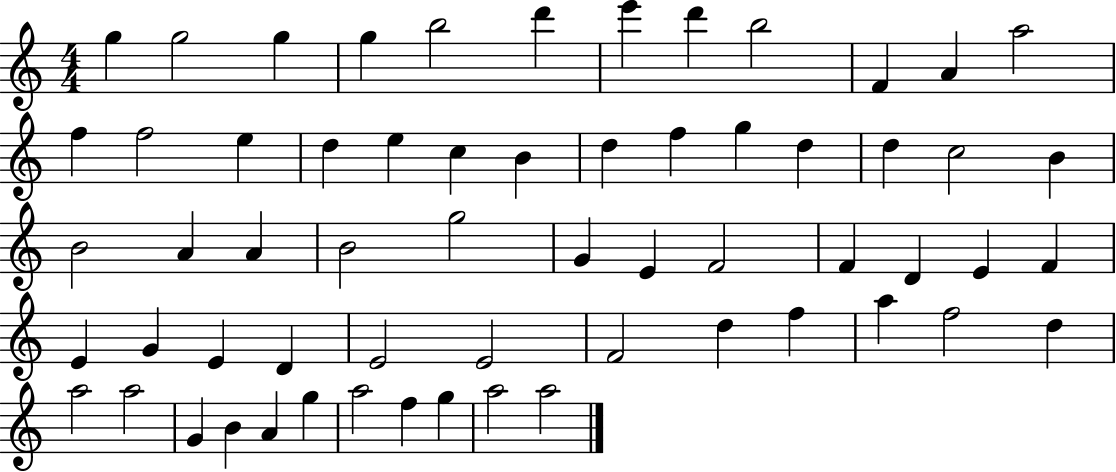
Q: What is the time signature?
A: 4/4